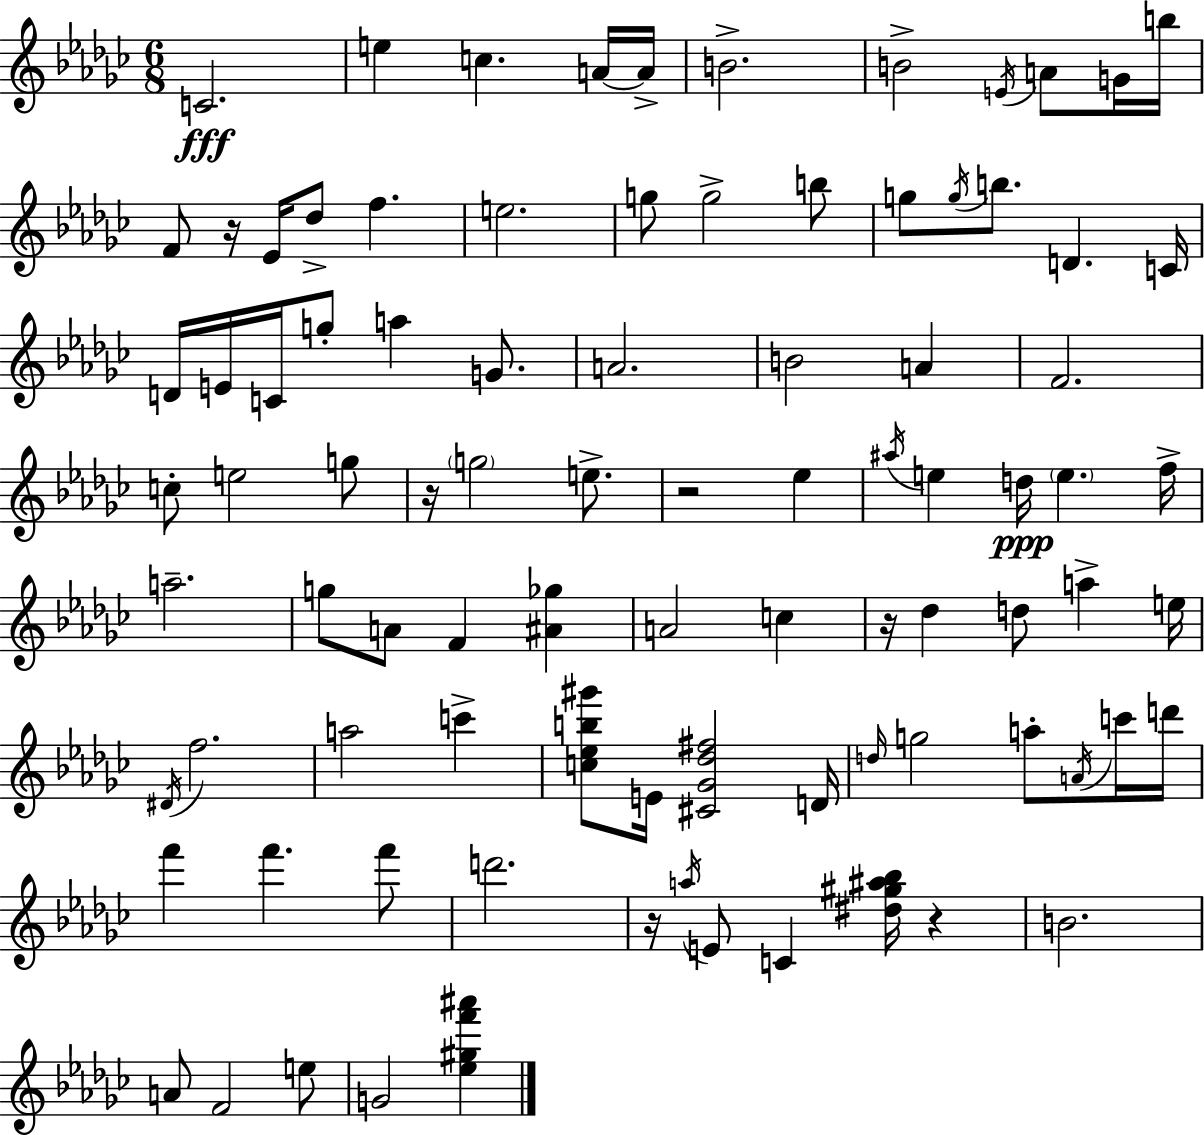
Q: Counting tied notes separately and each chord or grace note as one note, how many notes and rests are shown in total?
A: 90